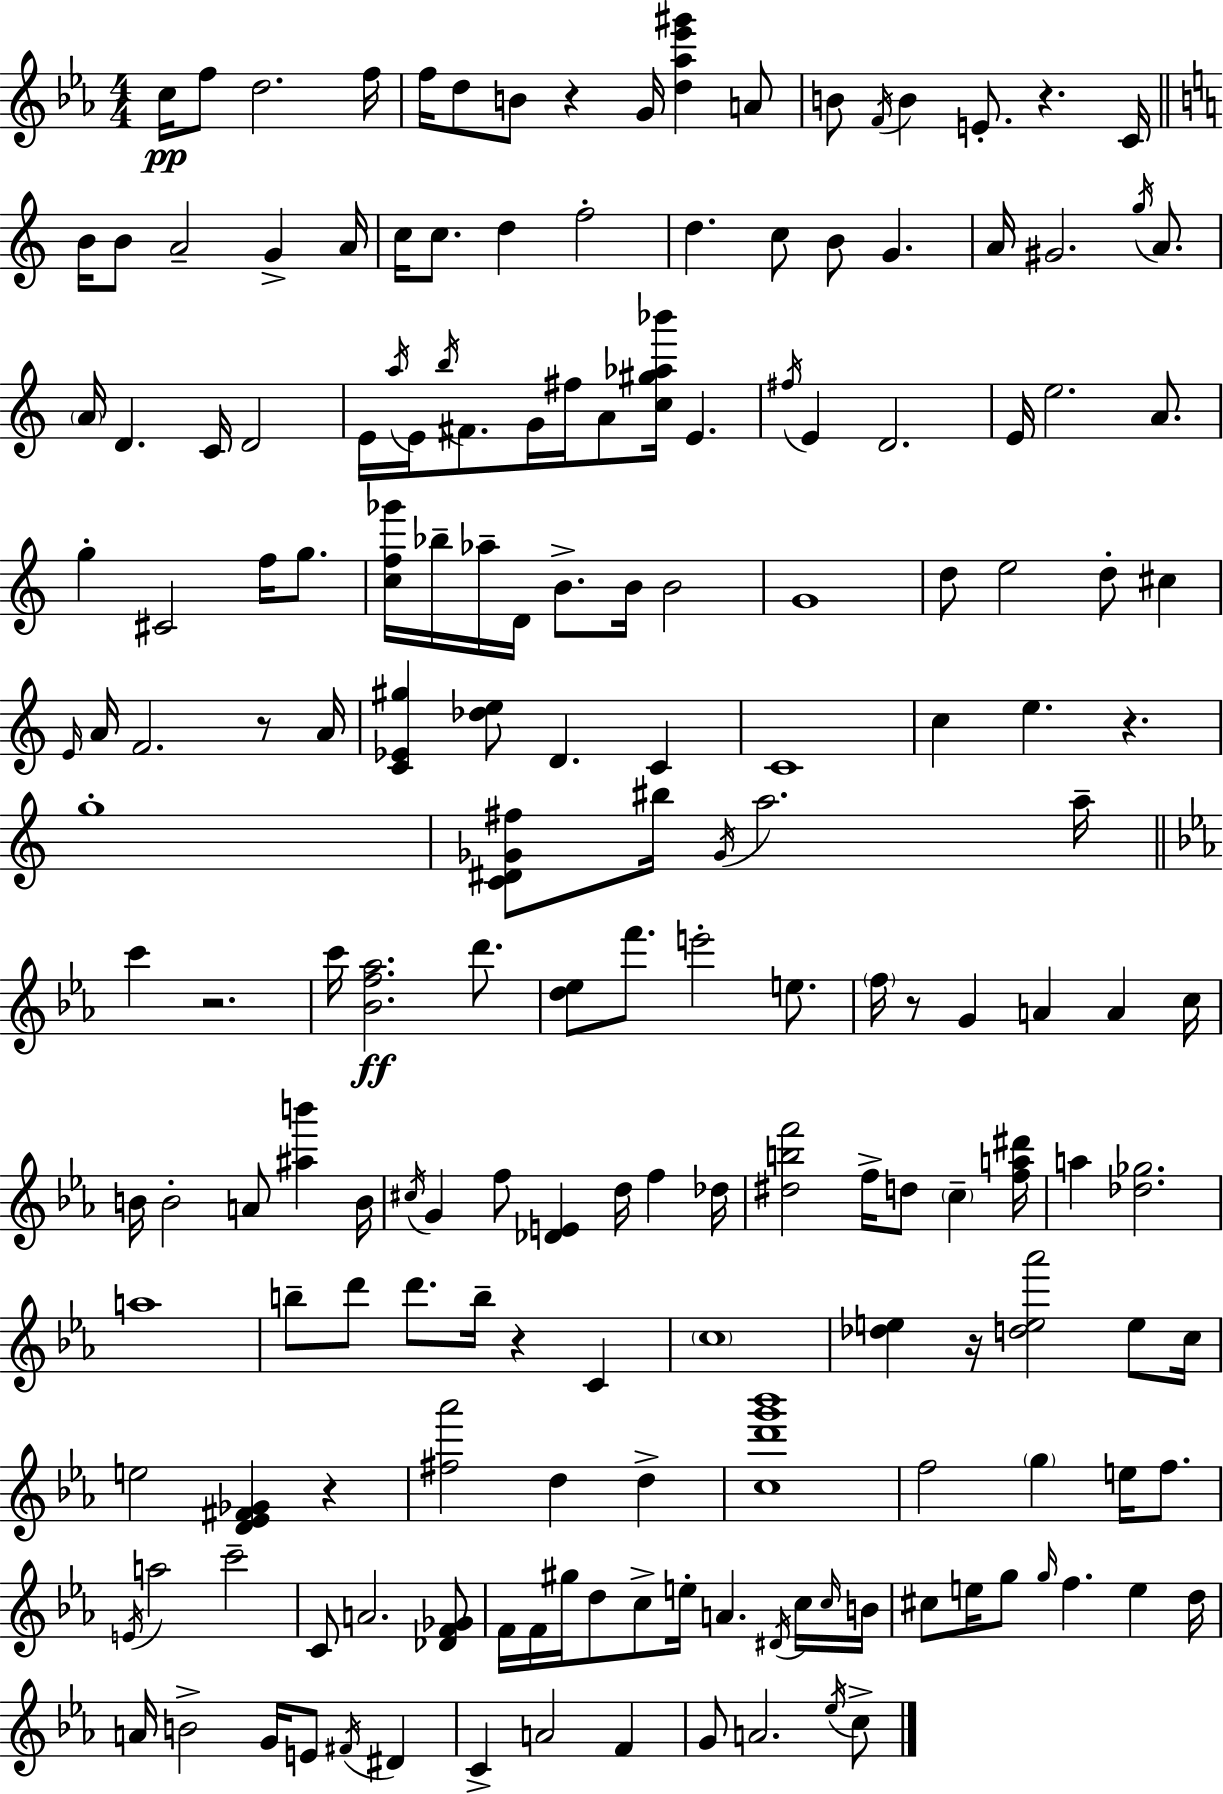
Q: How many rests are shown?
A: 9